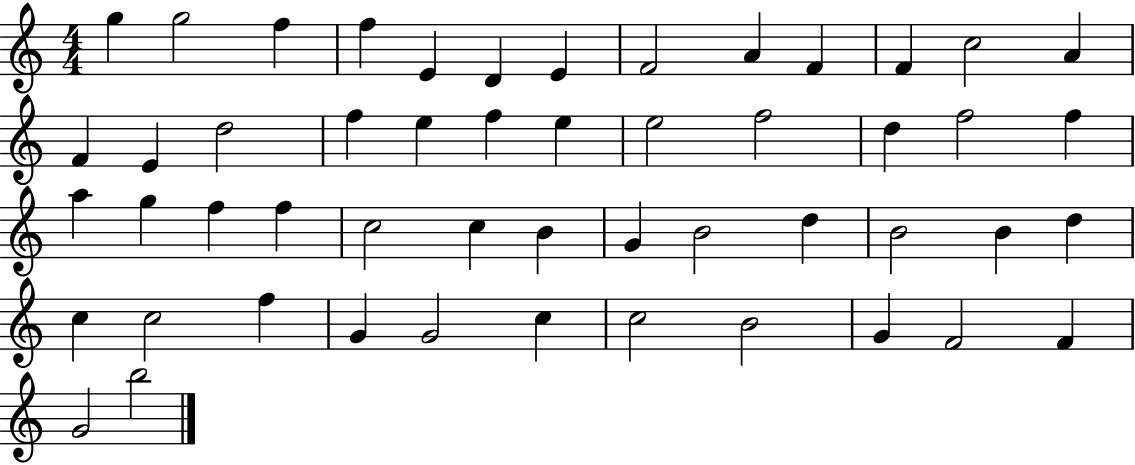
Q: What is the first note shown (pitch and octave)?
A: G5